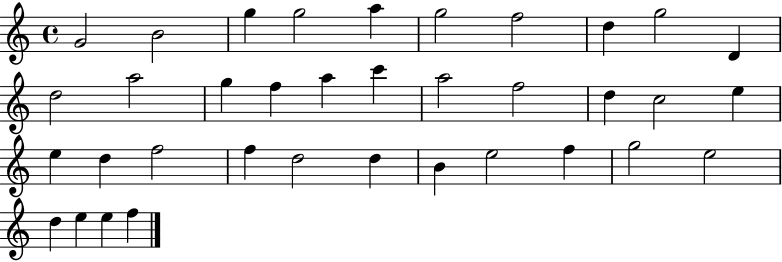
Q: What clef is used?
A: treble